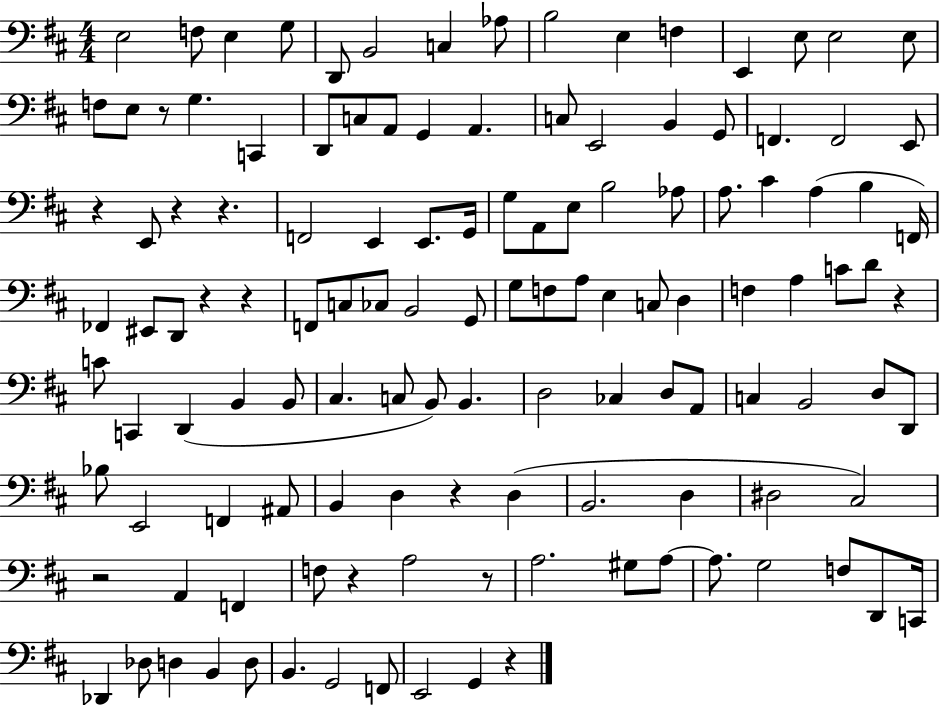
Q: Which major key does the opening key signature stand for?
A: D major